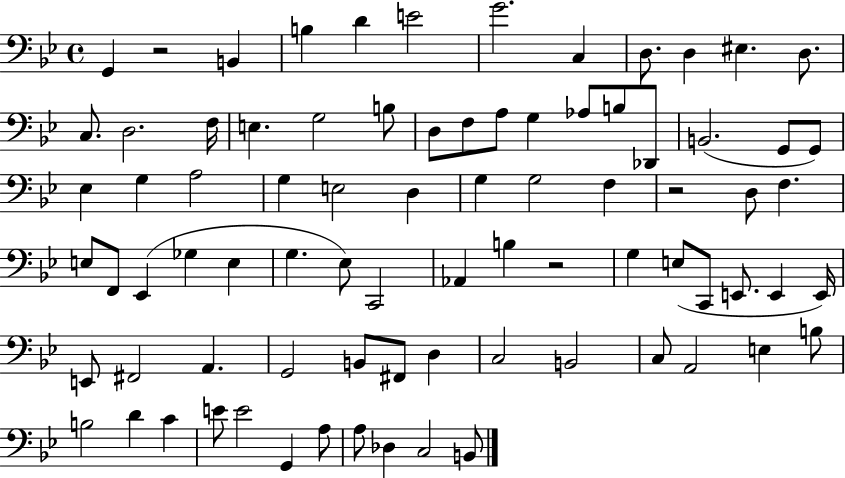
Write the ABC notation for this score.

X:1
T:
M:C
L:1/8
K:Bb clef=bass
G,,2 z4 =B,,2 | =B,2 D2 =E4 | G6 C,2 | D,3/2 D,2 ^E,3 D,3/2 |
C,3/2 D,6 F,/2 | =E,3 G,4 =B, | D, F, A, G,2 _A, =B, _D,, | (=B,,6 G,, G,,) |
E,2 G,2 A,4 | G,2 =E,4 D,2 | G,2 G,4 F,2 | z4 D, F,3 |
=E, F,, (_E,,2 _G,2 =E,2 | G,3 E,) C,,4 | _A,,2 =B,2 z4 | G,2 (=E, C,, =E,,3/2 =E,,2 =E,,/2) |
=E,, ^F,,4 A,,3 | G,,4 =B,, ^F,, D,2 | C,4 =B,,4 | C, A,,4 =E,2 =B, |
=B,4 D2 C2 | =E =E4 G,,2 A, | A, _D,2 C,4 =B,, |]